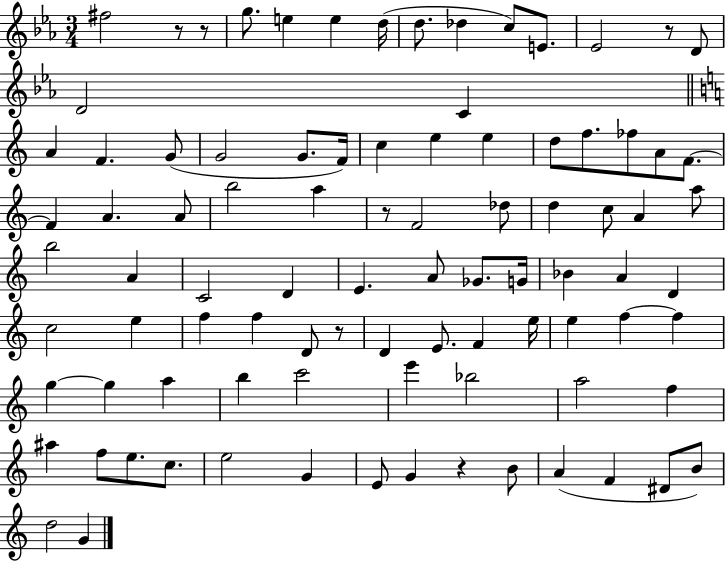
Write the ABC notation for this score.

X:1
T:
M:3/4
L:1/8
K:Eb
^f4 z z | g3/2 =e2 =e2 (d/2 | d3/2 _d2 c) =E3/2 | E4 z D |
D4 C2 ||
K:C
A2 F3 (G | G4 G3/2 F/2) | c2 e2 e2 | d f3/2 _f A =F3/2- |
F2 A3 A | b4 a2 | z F4 _d | d2 c A2 a |
b4 A2 | C4 D2 | E3 A _G3/2 =G/2 | _B2 A2 D2 |
c4 e2 | f2 f2 D z | D2 E3/2 F2 e/2 | e2 f2- f2 |
g2- g2 a2 | b2 c'4 | e'2 _b4 | a4 f2 |
^a2 f e3/2 c3/2 | e4 G2 | E G2 z2 B | (A2 F2 ^D B) |
d4 G2 |]